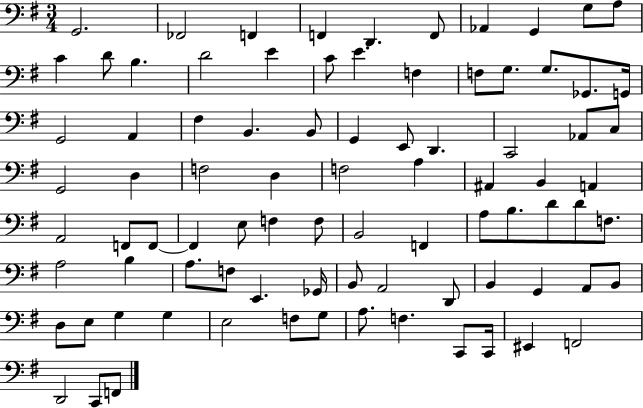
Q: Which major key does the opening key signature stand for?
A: G major